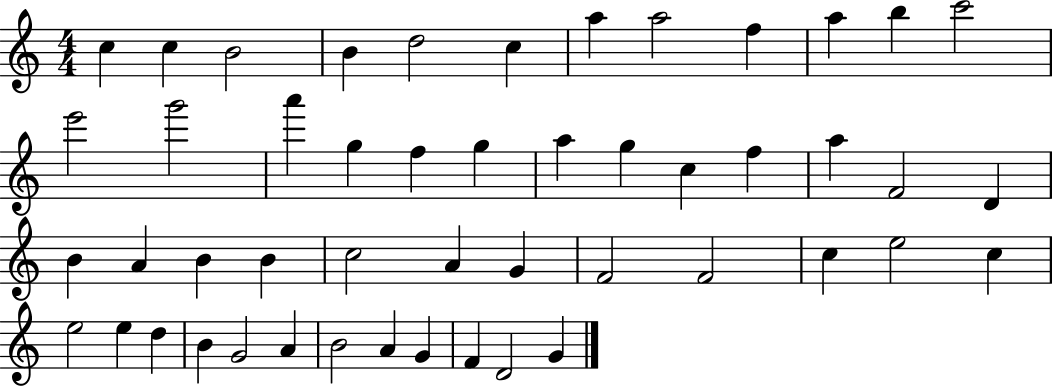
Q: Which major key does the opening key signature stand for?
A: C major